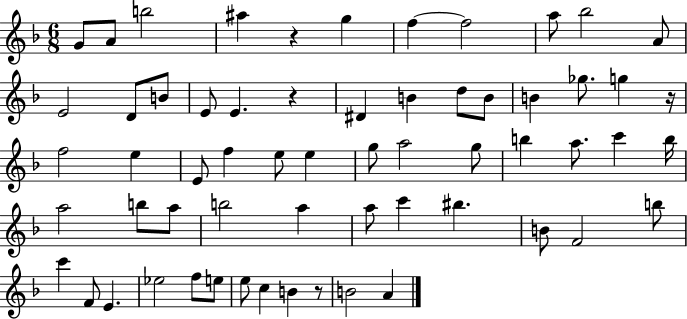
X:1
T:
M:6/8
L:1/8
K:F
G A =b4 | ^a2 z2 g2 | f2- f4 | a b4 A |
E4 D =B | E E3 z2 | ^D2 =B2 =d =B | =B2 _g3/2 =g2 z/2 |
f4 e2 | E f2 e e2 | g a4 g | =b2 a3/2 c'2 =b/2 |
a4 =b a | =b4 a2 | a c'2 ^b3 | =B F4 =b |
c'2 F E3 | _e4 f =e | e c2 =B2 z | =B4 A2 |]